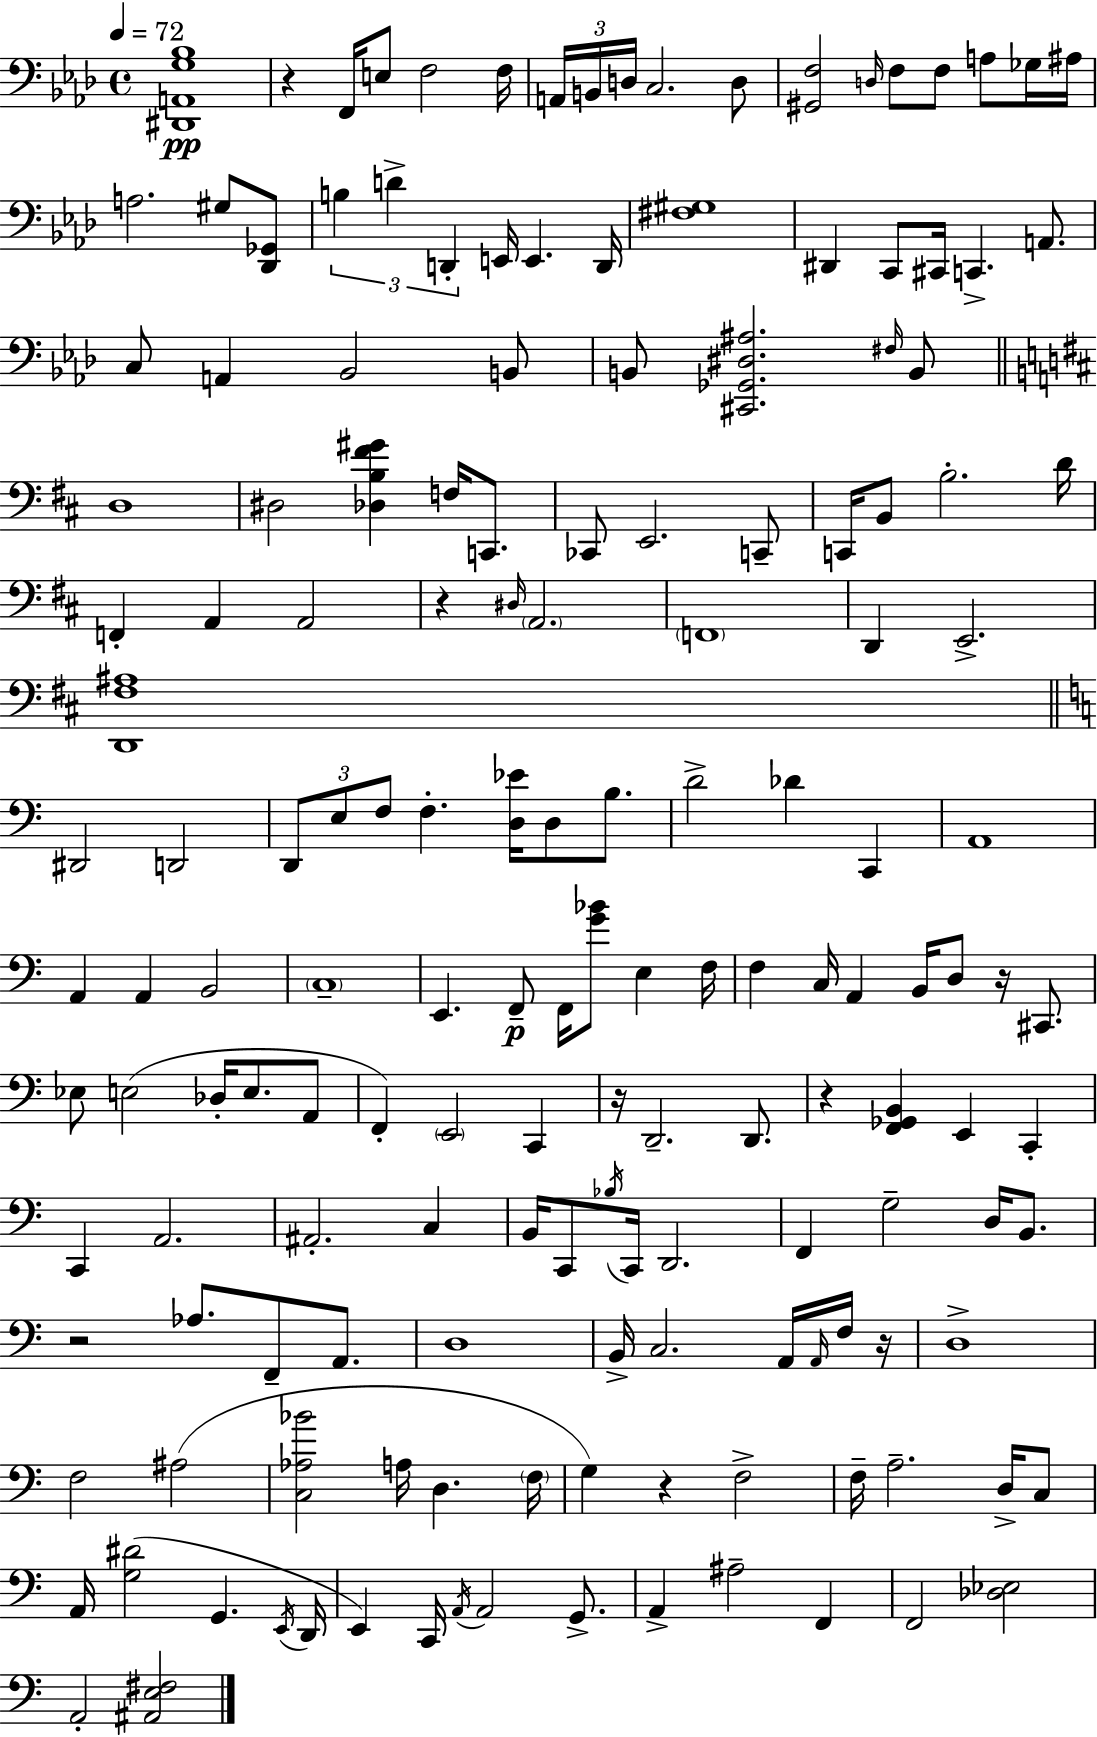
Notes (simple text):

[D#2,A2,G3,Bb3]/w R/q F2/s E3/e F3/h F3/s 3(A2/s B2/s D3/s) C3/h. D3/e [G#2,F3]/h {D3/s} F3/e F3/e A3/e Gb3/s A#3/s A3/h. G#3/e [Db2,Gb2]/e 3(B3/q D4/q D2/q) E2/s E2/q. D2/s [F#3,G#3]/w D#2/q C2/e C#2/s C2/q. A2/e. C3/e A2/q Bb2/h B2/e B2/e [C#2,Gb2,D#3,A#3]/h. {F#3/s} B2/e D3/w D#3/h [Db3,B3,F#4,G#4]/q F3/s C2/e. Cb2/e E2/h. C2/e C2/s B2/e B3/h. D4/s F2/q A2/q A2/h R/q {D#3/s} A2/h. F2/w D2/q E2/h. [D2,F#3,A#3]/w D#2/h D2/h 3(D2/e E3/e F3/e) F3/q. [D3,Eb4]/s D3/e B3/e. D4/h Db4/q C2/q A2/w A2/q A2/q B2/h C3/w E2/q. F2/e F2/s [G4,Bb4]/e E3/q F3/s F3/q C3/s A2/q B2/s D3/e R/s C#2/e. Eb3/e E3/h Db3/s E3/e. A2/e F2/q E2/h C2/q R/s D2/h. D2/e. R/q [F2,Gb2,B2]/q E2/q C2/q C2/q A2/h. A#2/h. C3/q B2/s C2/e {Bb3/s} C2/s D2/h. F2/q G3/h D3/s B2/e. R/h Ab3/e. F2/e A2/e. D3/w B2/s C3/h. A2/s {A2/s} F3/s R/s D3/w F3/h A#3/h [C3,Ab3,Bb4]/h A3/s D3/q. F3/s G3/q R/q F3/h F3/s A3/h. D3/s C3/e A2/s [G3,D#4]/h G2/q. {E2/s} D2/s E2/q C2/s {A2/s} A2/h G2/e. A2/q A#3/h F2/q F2/h [Db3,Eb3]/h A2/h [A#2,E3,F#3]/h